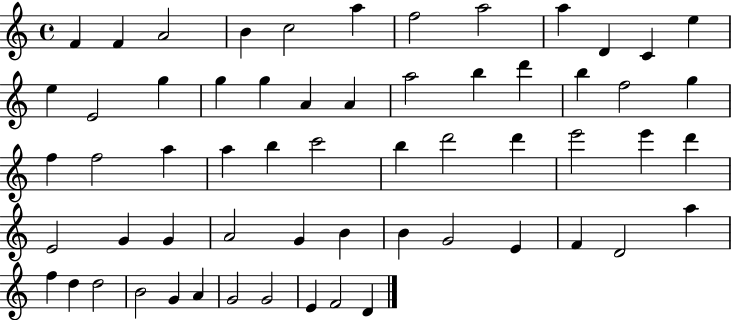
{
  \clef treble
  \time 4/4
  \defaultTimeSignature
  \key c \major
  f'4 f'4 a'2 | b'4 c''2 a''4 | f''2 a''2 | a''4 d'4 c'4 e''4 | \break e''4 e'2 g''4 | g''4 g''4 a'4 a'4 | a''2 b''4 d'''4 | b''4 f''2 g''4 | \break f''4 f''2 a''4 | a''4 b''4 c'''2 | b''4 d'''2 d'''4 | e'''2 e'''4 d'''4 | \break e'2 g'4 g'4 | a'2 g'4 b'4 | b'4 g'2 e'4 | f'4 d'2 a''4 | \break f''4 d''4 d''2 | b'2 g'4 a'4 | g'2 g'2 | e'4 f'2 d'4 | \break \bar "|."
}